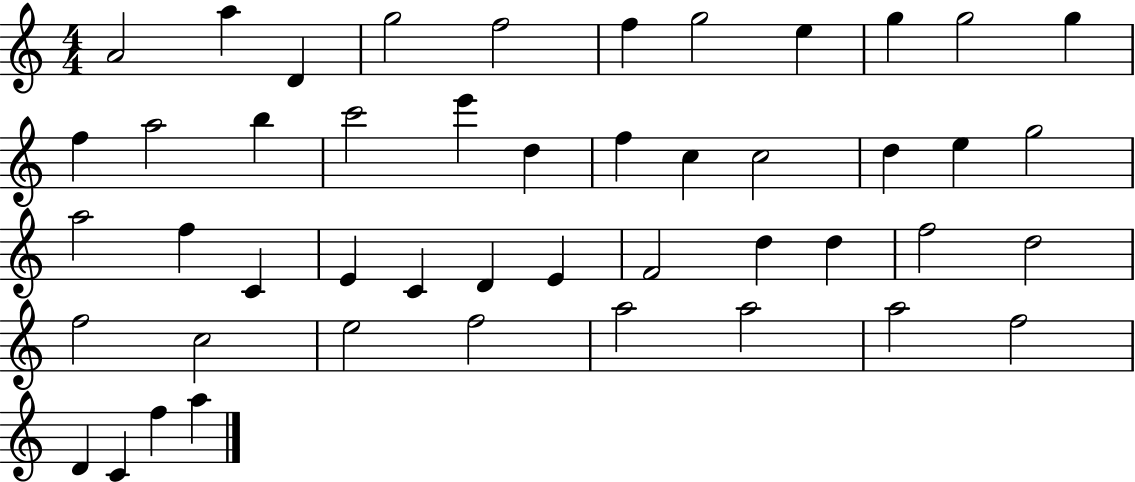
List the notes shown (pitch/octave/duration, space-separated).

A4/h A5/q D4/q G5/h F5/h F5/q G5/h E5/q G5/q G5/h G5/q F5/q A5/h B5/q C6/h E6/q D5/q F5/q C5/q C5/h D5/q E5/q G5/h A5/h F5/q C4/q E4/q C4/q D4/q E4/q F4/h D5/q D5/q F5/h D5/h F5/h C5/h E5/h F5/h A5/h A5/h A5/h F5/h D4/q C4/q F5/q A5/q